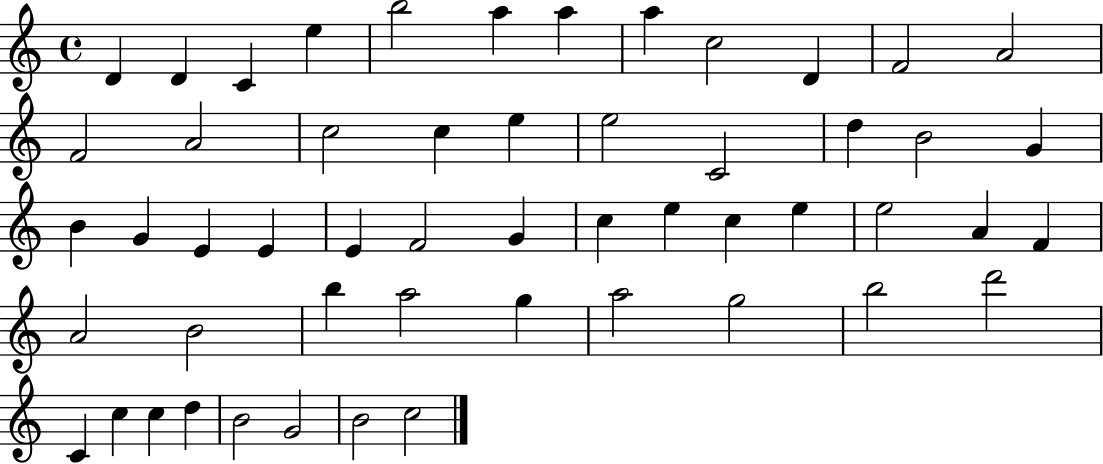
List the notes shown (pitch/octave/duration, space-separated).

D4/q D4/q C4/q E5/q B5/h A5/q A5/q A5/q C5/h D4/q F4/h A4/h F4/h A4/h C5/h C5/q E5/q E5/h C4/h D5/q B4/h G4/q B4/q G4/q E4/q E4/q E4/q F4/h G4/q C5/q E5/q C5/q E5/q E5/h A4/q F4/q A4/h B4/h B5/q A5/h G5/q A5/h G5/h B5/h D6/h C4/q C5/q C5/q D5/q B4/h G4/h B4/h C5/h